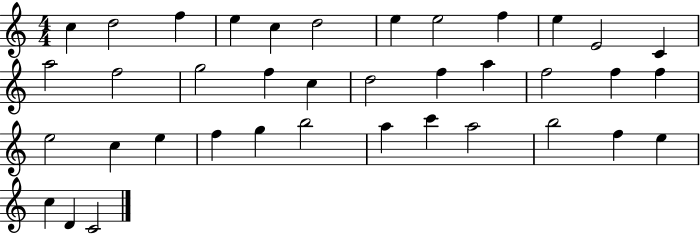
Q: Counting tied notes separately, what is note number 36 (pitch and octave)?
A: C5